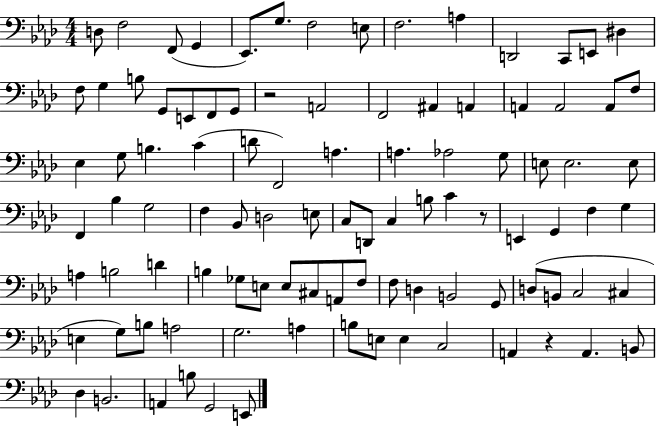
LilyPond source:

{
  \clef bass
  \numericTimeSignature
  \time 4/4
  \key aes \major
  d8 f2 f,8( g,4 | ees,8.) g8. f2 e8 | f2. a4 | d,2 c,8 e,8 dis4 | \break f8 g4 b8 g,8 e,8 f,8 g,8 | r2 a,2 | f,2 ais,4 a,4 | a,4 a,2 a,8 f8 | \break ees4 g8 b4. c'4( | d'8 f,2) a4. | a4. aes2 g8 | e8 e2. e8 | \break f,4 bes4 g2 | f4 bes,8 d2 e8 | c8 d,8 c4 b8 c'4 r8 | e,4 g,4 f4 g4 | \break a4 b2 d'4 | b4 ges8 e8 e8 cis8 a,8 f8 | f8 d4 b,2 g,8 | d8( b,8 c2 cis4 | \break e4 g8) b8 a2 | g2. a4 | b8 e8 e4 c2 | a,4 r4 a,4. b,8 | \break des4 b,2. | a,4 b8 g,2 e,8 | \bar "|."
}